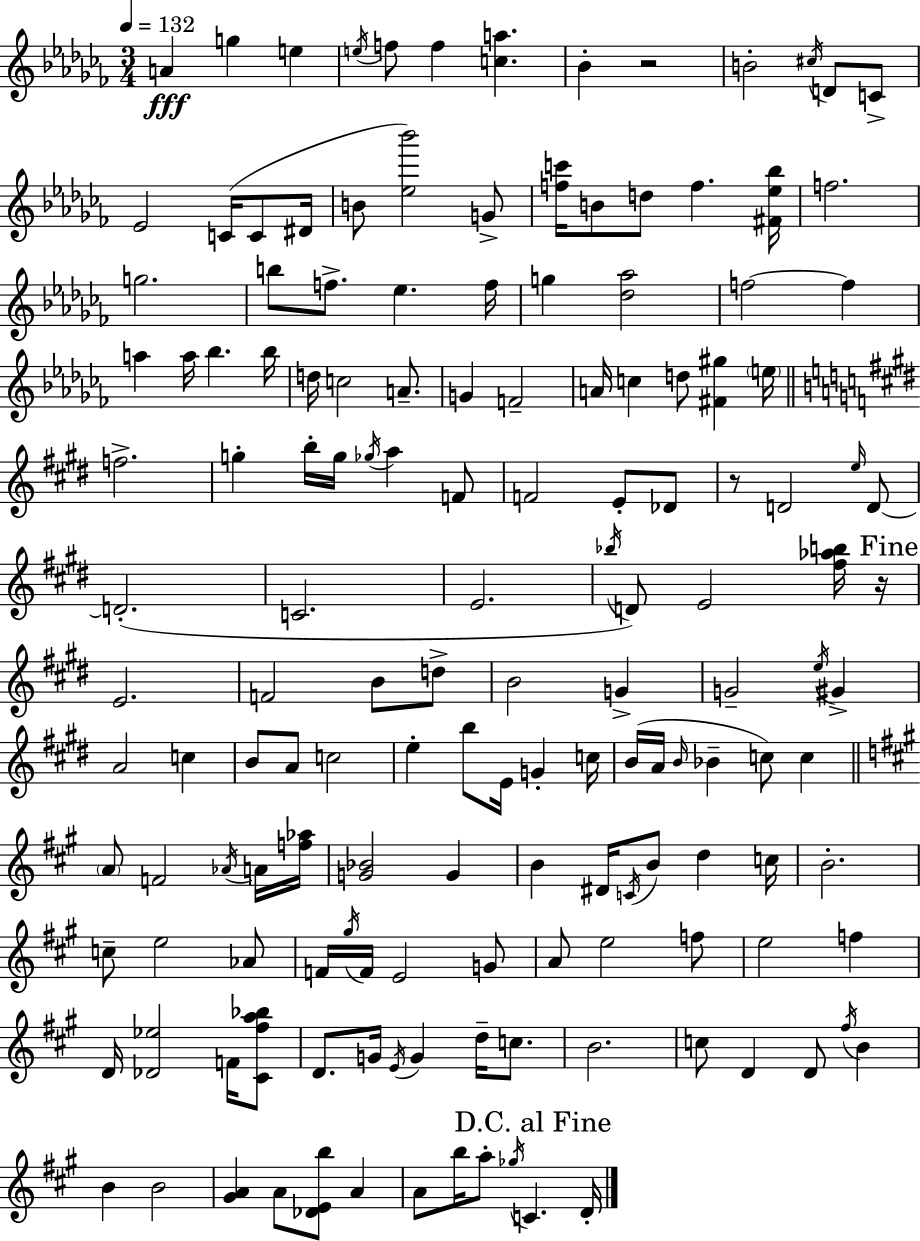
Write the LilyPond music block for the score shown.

{
  \clef treble
  \numericTimeSignature
  \time 3/4
  \key aes \minor
  \tempo 4 = 132
  a'4\fff g''4 e''4 | \acciaccatura { e''16 } f''8 f''4 <c'' a''>4. | bes'4-. r2 | b'2-. \acciaccatura { cis''16 } d'8 c'8-> | \break ees'2 c'16( c'8 dis'16 | b'8 <ees'' bes'''>2) g'8-> | <f'' c'''>16 b'8 d''8 f''4. <fis' ees'' bes''>16 | f''2. | \break g''2. | b''8 f''8.-> ees''4. f''16 | g''4 <des'' aes''>2 | f''2~ f''4 | \break a''4 a''16 bes''4. bes''16 | d''16 c''2 a'8.-- | g'4 f'2-- | a'16 c''4 d''8 <fis' gis''>4 \parenthesize e''16 | \break \bar "||" \break \key e \major f''2.-> | g''4-. b''16-. g''16 \acciaccatura { ges''16 } a''4 f'8 | f'2 e'8-. des'8 | r8 d'2 \grace { e''16 } d'8~ | \break d'2.-.( | c'2. | e'2. | \acciaccatura { bes''16 } d'8) e'2 <fis'' aes'' b''>16 r16 | \break \once \override Score.RehearsalMark.break-visibility = #begin-of-line-invisible \once \override Score.RehearsalMark.self-alignment-X = #RIGHT \mark "Fine" e'2. | f'2 b'8 d''8-> | b'2 g'4-> | g'2-- \acciaccatura { e''16 } gis'4-> | \break a'2 c''4 | b'8 a'8 c''2 | e''4-. b''8 e'16 g'4-. c''16 | b'16( a'16 \grace { b'16 } bes'4-- c''8) c''4 | \break \bar "||" \break \key a \major \parenthesize a'8 f'2 \acciaccatura { aes'16 } a'16 <f'' aes''>16 | <g' bes'>2 g'4 | b'4 dis'16 \acciaccatura { c'16 } b'8 d''4 c''16 | b'2.-. | \break c''8-- e''2 aes'8 | f'16 \acciaccatura { gis''16 } f'16 e'2 g'8 | a'8 e''2 f''8 | e''2 f''4 | \break d'16 <des' ees''>2 f'16 <cis' fis'' a'' bes''>8 | d'8. g'16 \acciaccatura { e'16 } g'4 d''16-- c''8. | b'2. | c''8 d'4 d'8 \acciaccatura { fis''16 } b'4 | \break b'4 b'2 | <gis' a'>4 a'8 <des' e' b''>8 a'4 | a'8 b''16 a''8-. \acciaccatura { ges''16 } c'4. d'16-. | \once \override Score.RehearsalMark.break-visibility = #begin-of-line-invisible \once \override Score.RehearsalMark.self-alignment-X = #RIGHT \mark "D.C. al Fine" \bar "|."
}